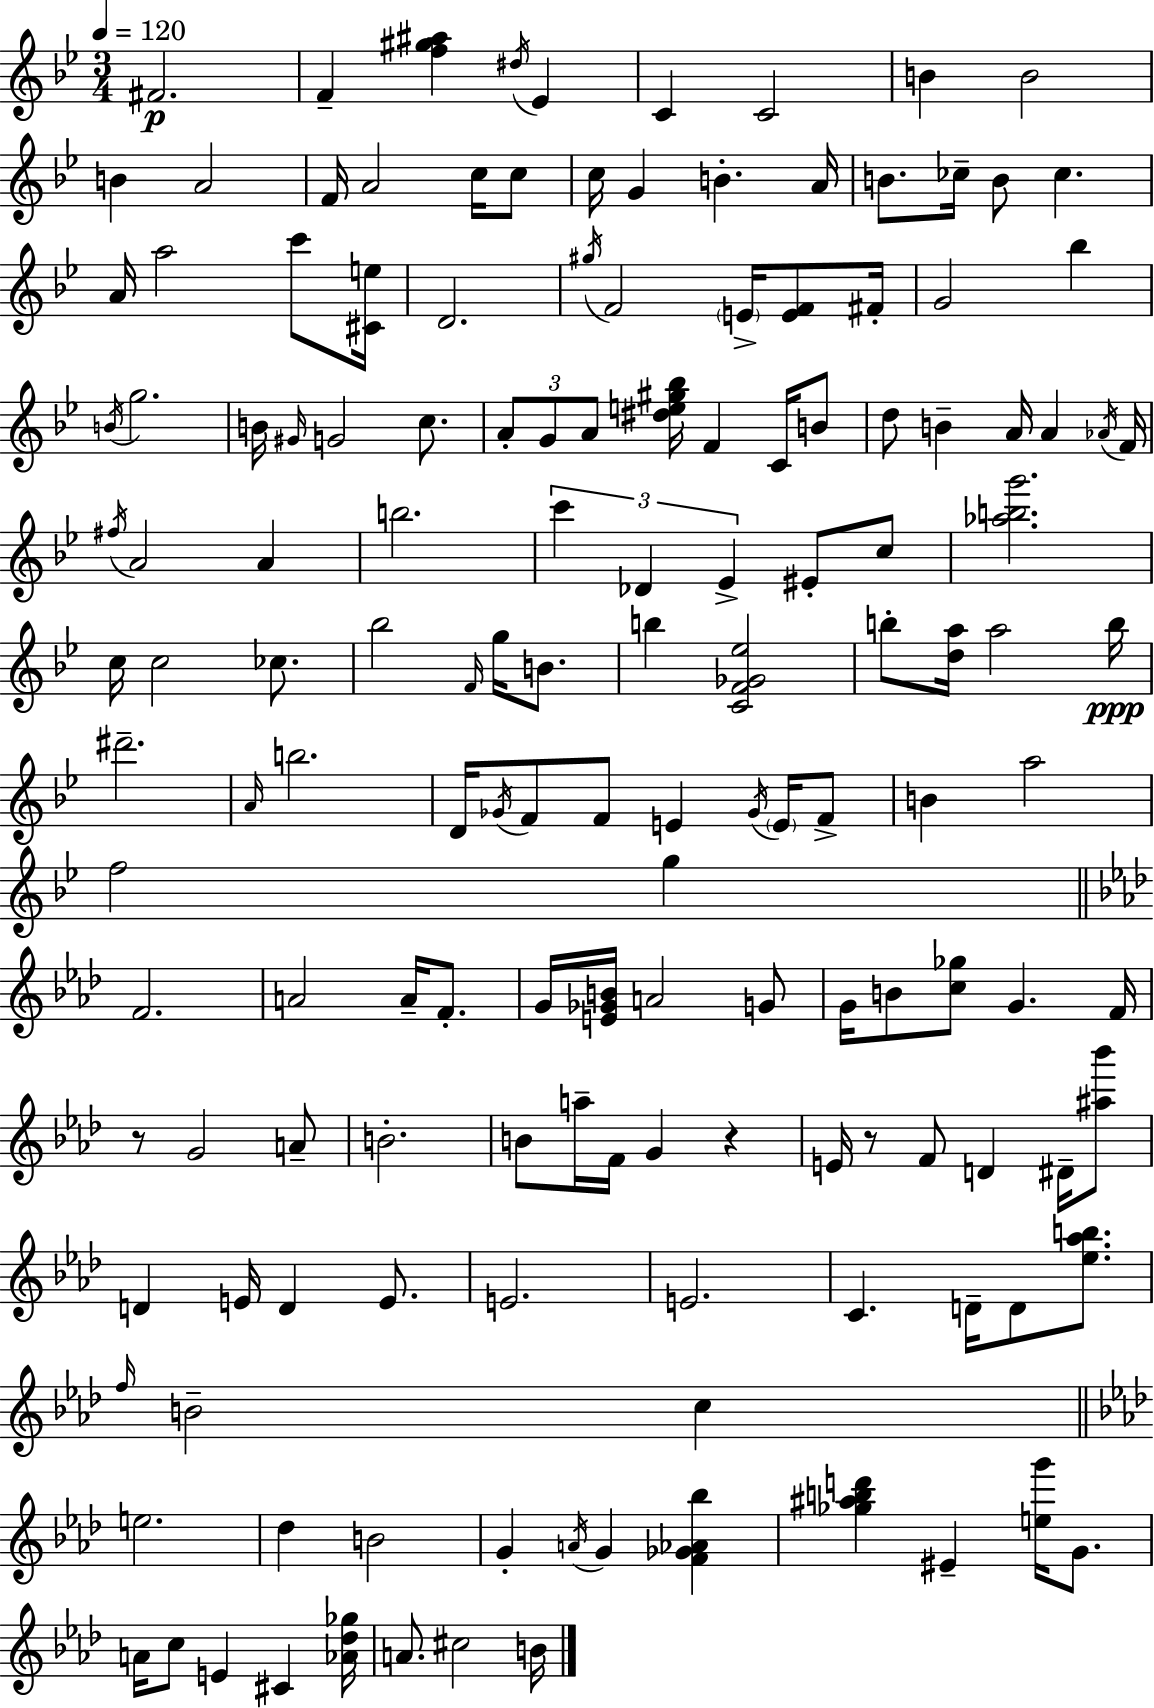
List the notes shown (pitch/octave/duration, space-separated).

F#4/h. F4/q [F5,G#5,A#5]/q {D#5/s} Eb4/q C4/q C4/h B4/q B4/h B4/q A4/h F4/s A4/h C5/s C5/e C5/s G4/q B4/q. A4/s B4/e. Cb5/s B4/e Cb5/q. A4/s A5/h C6/e [C#4,E5]/s D4/h. {G#5/s} F4/h E4/s [E4,F4]/e F#4/s G4/h Bb5/q {B4/s} G5/h. B4/s {G#4/s} G4/h C5/e. 3(A4/e G4/e A4/e) [D#5,E5,G#5,Bb5]/s F4/q C4/s B4/e D5/e B4/q A4/s A4/q {Ab4/s} F4/s {F#5/s} A4/h A4/q B5/h. 3(C6/q Db4/q Eb4/q) E#4/e C5/e [Ab5,B5,G6]/h. C5/s C5/h Cb5/e. Bb5/h {F4/s} G5/s B4/e. B5/q [C4,F4,Gb4,Eb5]/h B5/e [D5,A5]/s A5/h B5/s D#6/h. {A4/s} B5/h. D4/s {Gb4/s} F4/e F4/e E4/q {Gb4/s} E4/s F4/e B4/q A5/h F5/h G5/q F4/h. A4/h A4/s F4/e. G4/s [E4,Gb4,B4]/s A4/h G4/e G4/s B4/e [C5,Gb5]/e G4/q. F4/s R/e G4/h A4/e B4/h. B4/e A5/s F4/s G4/q R/q E4/s R/e F4/e D4/q D#4/s [A#5,Bb6]/e D4/q E4/s D4/q E4/e. E4/h. E4/h. C4/q. D4/s D4/e [Eb5,Ab5,B5]/e. {F5/s} B4/h C5/q E5/h. Db5/q B4/h G4/q {A4/s} G4/q [F4,Gb4,Ab4,Bb5]/q [Gb5,A#5,B5,D6]/q E#4/q [E5,G6]/s G4/e. A4/s C5/e E4/q C#4/q [Ab4,Db5,Gb5]/s A4/e. C#5/h B4/s